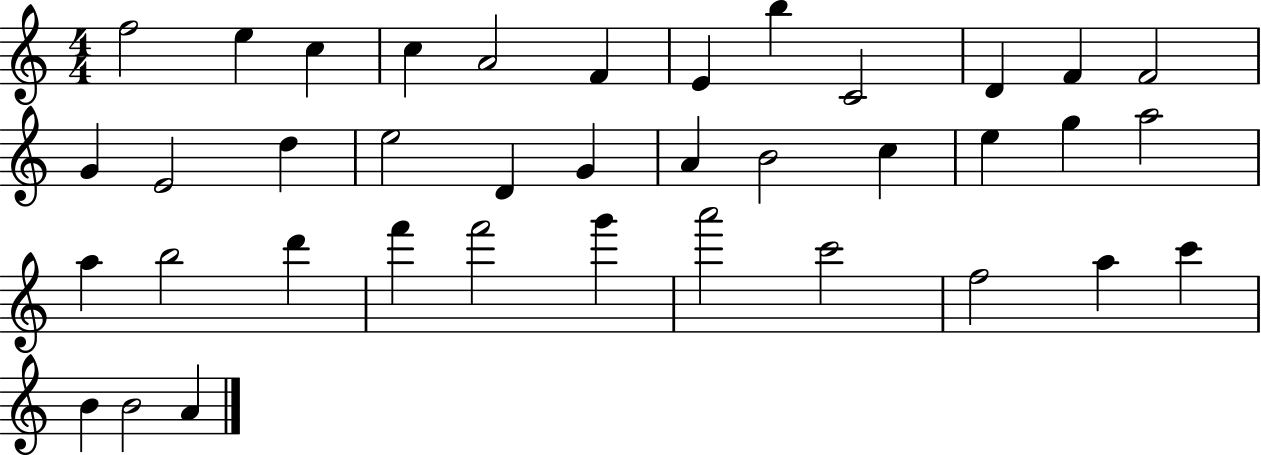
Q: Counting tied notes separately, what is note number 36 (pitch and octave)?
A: B4